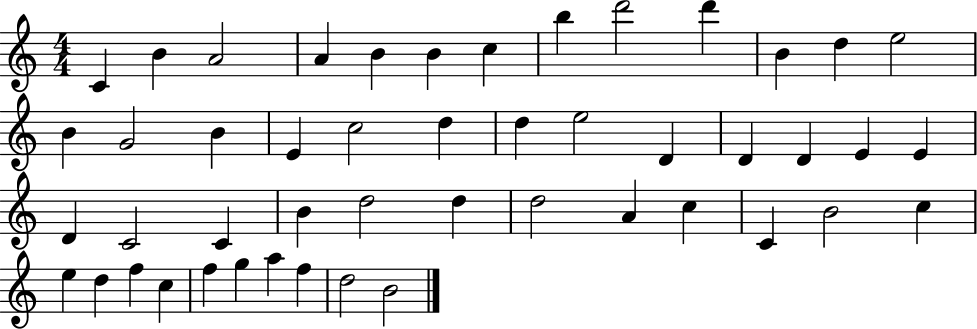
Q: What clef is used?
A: treble